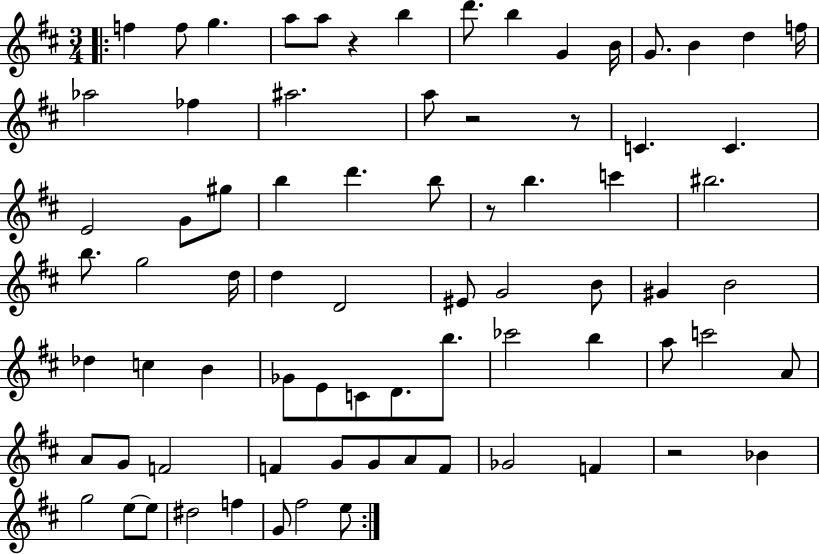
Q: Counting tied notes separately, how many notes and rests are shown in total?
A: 76